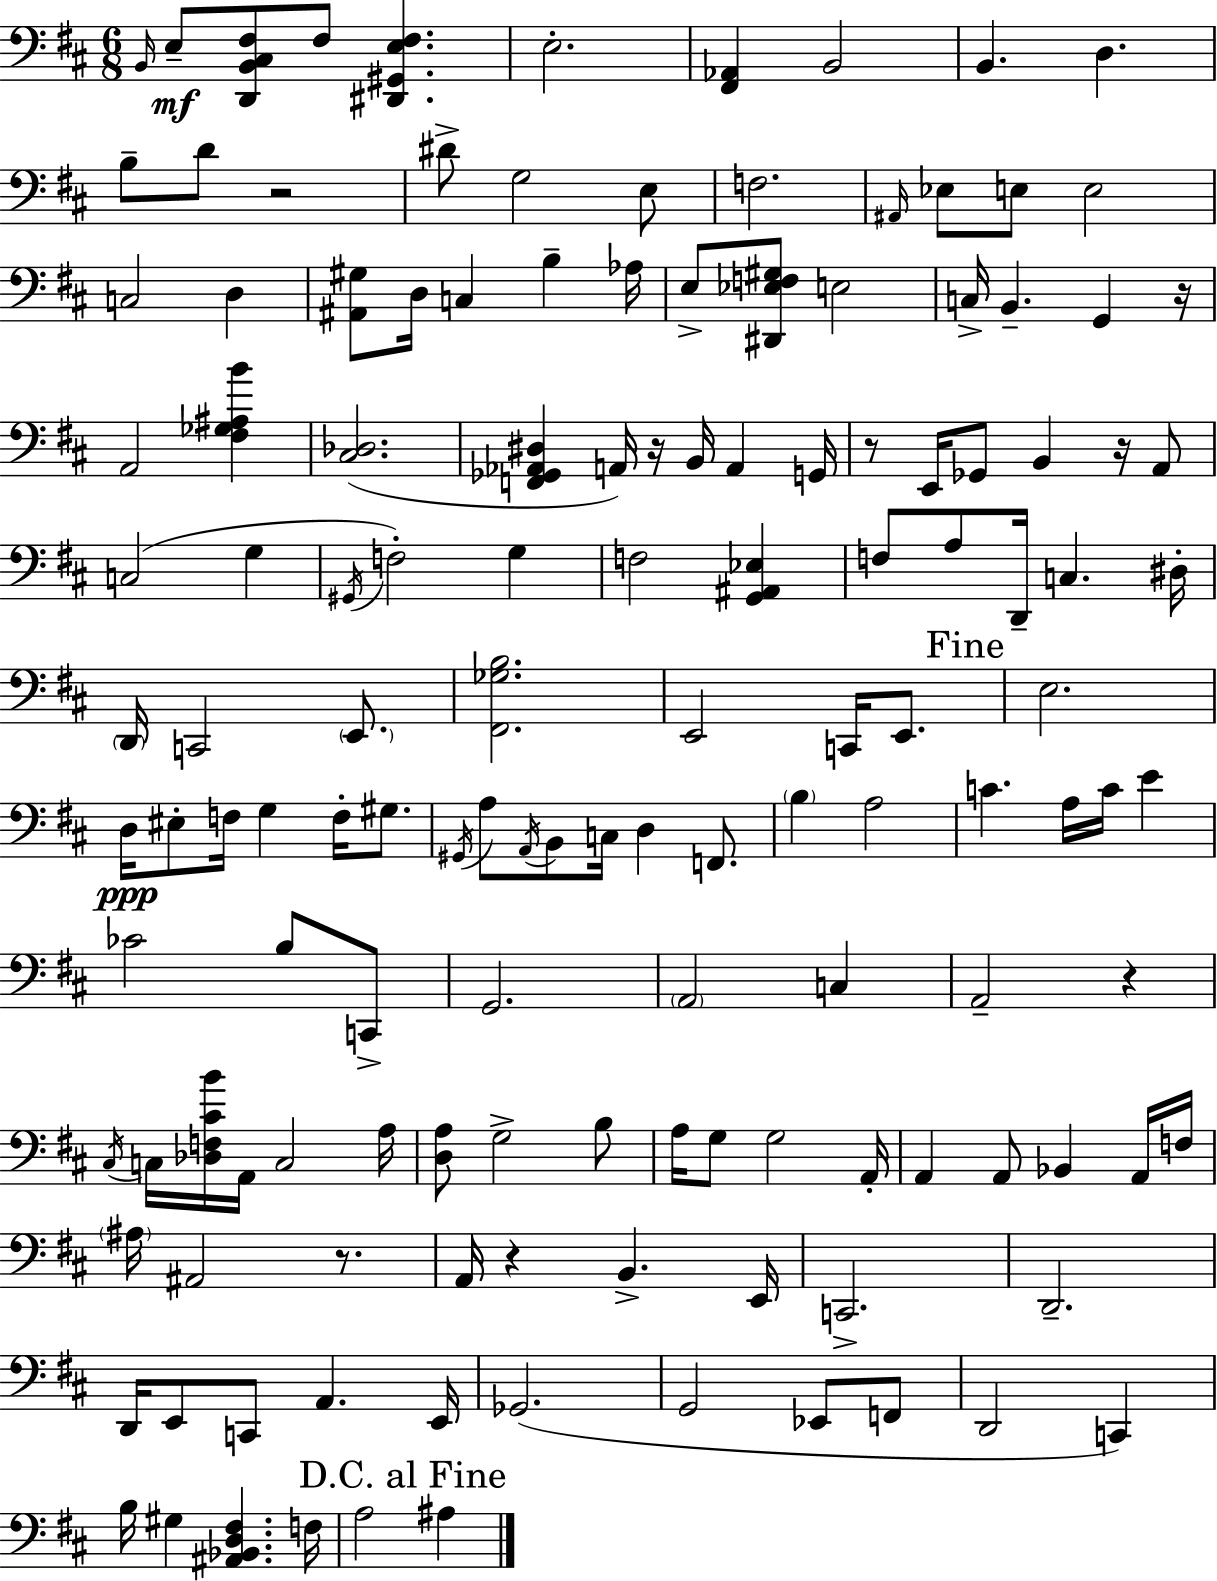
{B2/s} E3/e [D2,B2,C#3,F#3]/e F#3/e [D#2,G#2,E3,F#3]/q. E3/h. [F#2,Ab2]/q B2/h B2/q. D3/q. B3/e D4/e R/h D#4/e G3/h E3/e F3/h. {A#2/s} Eb3/e E3/e E3/h C3/h D3/q [A#2,G#3]/e D3/s C3/q B3/q Ab3/s E3/e [D#2,Eb3,F3,G#3]/e E3/h C3/s B2/q. G2/q R/s A2/h [F#3,Gb3,A#3,B4]/q [C#3,Db3]/h. [F2,Gb2,Ab2,D#3]/q A2/s R/s B2/s A2/q G2/s R/e E2/s Gb2/e B2/q R/s A2/e C3/h G3/q {G#2/s} F3/h G3/q F3/h [G2,A#2,Eb3]/q F3/e A3/e D2/s C3/q. D#3/s D2/s C2/h E2/e. [F#2,Gb3,B3]/h. E2/h C2/s E2/e. E3/h. D3/s E#3/e F3/s G3/q F3/s G#3/e. {G#2/s} A3/e {A2/s} B2/e C3/s D3/q F2/e. B3/q A3/h C4/q. A3/s C4/s E4/q Cb4/h B3/e C2/e G2/h. A2/h C3/q A2/h R/q {C#3/s} C3/s [Db3,F3,C#4,B4]/s A2/s C3/h A3/s [D3,A3]/e G3/h B3/e A3/s G3/e G3/h A2/s A2/q A2/e Bb2/q A2/s F3/s A#3/s A#2/h R/e. A2/s R/q B2/q. E2/s C2/h. D2/h. D2/s E2/e C2/e A2/q. E2/s Gb2/h. G2/h Eb2/e F2/e D2/h C2/q B3/s G#3/q [A#2,Bb2,D3,F#3]/q. F3/s A3/h A#3/q